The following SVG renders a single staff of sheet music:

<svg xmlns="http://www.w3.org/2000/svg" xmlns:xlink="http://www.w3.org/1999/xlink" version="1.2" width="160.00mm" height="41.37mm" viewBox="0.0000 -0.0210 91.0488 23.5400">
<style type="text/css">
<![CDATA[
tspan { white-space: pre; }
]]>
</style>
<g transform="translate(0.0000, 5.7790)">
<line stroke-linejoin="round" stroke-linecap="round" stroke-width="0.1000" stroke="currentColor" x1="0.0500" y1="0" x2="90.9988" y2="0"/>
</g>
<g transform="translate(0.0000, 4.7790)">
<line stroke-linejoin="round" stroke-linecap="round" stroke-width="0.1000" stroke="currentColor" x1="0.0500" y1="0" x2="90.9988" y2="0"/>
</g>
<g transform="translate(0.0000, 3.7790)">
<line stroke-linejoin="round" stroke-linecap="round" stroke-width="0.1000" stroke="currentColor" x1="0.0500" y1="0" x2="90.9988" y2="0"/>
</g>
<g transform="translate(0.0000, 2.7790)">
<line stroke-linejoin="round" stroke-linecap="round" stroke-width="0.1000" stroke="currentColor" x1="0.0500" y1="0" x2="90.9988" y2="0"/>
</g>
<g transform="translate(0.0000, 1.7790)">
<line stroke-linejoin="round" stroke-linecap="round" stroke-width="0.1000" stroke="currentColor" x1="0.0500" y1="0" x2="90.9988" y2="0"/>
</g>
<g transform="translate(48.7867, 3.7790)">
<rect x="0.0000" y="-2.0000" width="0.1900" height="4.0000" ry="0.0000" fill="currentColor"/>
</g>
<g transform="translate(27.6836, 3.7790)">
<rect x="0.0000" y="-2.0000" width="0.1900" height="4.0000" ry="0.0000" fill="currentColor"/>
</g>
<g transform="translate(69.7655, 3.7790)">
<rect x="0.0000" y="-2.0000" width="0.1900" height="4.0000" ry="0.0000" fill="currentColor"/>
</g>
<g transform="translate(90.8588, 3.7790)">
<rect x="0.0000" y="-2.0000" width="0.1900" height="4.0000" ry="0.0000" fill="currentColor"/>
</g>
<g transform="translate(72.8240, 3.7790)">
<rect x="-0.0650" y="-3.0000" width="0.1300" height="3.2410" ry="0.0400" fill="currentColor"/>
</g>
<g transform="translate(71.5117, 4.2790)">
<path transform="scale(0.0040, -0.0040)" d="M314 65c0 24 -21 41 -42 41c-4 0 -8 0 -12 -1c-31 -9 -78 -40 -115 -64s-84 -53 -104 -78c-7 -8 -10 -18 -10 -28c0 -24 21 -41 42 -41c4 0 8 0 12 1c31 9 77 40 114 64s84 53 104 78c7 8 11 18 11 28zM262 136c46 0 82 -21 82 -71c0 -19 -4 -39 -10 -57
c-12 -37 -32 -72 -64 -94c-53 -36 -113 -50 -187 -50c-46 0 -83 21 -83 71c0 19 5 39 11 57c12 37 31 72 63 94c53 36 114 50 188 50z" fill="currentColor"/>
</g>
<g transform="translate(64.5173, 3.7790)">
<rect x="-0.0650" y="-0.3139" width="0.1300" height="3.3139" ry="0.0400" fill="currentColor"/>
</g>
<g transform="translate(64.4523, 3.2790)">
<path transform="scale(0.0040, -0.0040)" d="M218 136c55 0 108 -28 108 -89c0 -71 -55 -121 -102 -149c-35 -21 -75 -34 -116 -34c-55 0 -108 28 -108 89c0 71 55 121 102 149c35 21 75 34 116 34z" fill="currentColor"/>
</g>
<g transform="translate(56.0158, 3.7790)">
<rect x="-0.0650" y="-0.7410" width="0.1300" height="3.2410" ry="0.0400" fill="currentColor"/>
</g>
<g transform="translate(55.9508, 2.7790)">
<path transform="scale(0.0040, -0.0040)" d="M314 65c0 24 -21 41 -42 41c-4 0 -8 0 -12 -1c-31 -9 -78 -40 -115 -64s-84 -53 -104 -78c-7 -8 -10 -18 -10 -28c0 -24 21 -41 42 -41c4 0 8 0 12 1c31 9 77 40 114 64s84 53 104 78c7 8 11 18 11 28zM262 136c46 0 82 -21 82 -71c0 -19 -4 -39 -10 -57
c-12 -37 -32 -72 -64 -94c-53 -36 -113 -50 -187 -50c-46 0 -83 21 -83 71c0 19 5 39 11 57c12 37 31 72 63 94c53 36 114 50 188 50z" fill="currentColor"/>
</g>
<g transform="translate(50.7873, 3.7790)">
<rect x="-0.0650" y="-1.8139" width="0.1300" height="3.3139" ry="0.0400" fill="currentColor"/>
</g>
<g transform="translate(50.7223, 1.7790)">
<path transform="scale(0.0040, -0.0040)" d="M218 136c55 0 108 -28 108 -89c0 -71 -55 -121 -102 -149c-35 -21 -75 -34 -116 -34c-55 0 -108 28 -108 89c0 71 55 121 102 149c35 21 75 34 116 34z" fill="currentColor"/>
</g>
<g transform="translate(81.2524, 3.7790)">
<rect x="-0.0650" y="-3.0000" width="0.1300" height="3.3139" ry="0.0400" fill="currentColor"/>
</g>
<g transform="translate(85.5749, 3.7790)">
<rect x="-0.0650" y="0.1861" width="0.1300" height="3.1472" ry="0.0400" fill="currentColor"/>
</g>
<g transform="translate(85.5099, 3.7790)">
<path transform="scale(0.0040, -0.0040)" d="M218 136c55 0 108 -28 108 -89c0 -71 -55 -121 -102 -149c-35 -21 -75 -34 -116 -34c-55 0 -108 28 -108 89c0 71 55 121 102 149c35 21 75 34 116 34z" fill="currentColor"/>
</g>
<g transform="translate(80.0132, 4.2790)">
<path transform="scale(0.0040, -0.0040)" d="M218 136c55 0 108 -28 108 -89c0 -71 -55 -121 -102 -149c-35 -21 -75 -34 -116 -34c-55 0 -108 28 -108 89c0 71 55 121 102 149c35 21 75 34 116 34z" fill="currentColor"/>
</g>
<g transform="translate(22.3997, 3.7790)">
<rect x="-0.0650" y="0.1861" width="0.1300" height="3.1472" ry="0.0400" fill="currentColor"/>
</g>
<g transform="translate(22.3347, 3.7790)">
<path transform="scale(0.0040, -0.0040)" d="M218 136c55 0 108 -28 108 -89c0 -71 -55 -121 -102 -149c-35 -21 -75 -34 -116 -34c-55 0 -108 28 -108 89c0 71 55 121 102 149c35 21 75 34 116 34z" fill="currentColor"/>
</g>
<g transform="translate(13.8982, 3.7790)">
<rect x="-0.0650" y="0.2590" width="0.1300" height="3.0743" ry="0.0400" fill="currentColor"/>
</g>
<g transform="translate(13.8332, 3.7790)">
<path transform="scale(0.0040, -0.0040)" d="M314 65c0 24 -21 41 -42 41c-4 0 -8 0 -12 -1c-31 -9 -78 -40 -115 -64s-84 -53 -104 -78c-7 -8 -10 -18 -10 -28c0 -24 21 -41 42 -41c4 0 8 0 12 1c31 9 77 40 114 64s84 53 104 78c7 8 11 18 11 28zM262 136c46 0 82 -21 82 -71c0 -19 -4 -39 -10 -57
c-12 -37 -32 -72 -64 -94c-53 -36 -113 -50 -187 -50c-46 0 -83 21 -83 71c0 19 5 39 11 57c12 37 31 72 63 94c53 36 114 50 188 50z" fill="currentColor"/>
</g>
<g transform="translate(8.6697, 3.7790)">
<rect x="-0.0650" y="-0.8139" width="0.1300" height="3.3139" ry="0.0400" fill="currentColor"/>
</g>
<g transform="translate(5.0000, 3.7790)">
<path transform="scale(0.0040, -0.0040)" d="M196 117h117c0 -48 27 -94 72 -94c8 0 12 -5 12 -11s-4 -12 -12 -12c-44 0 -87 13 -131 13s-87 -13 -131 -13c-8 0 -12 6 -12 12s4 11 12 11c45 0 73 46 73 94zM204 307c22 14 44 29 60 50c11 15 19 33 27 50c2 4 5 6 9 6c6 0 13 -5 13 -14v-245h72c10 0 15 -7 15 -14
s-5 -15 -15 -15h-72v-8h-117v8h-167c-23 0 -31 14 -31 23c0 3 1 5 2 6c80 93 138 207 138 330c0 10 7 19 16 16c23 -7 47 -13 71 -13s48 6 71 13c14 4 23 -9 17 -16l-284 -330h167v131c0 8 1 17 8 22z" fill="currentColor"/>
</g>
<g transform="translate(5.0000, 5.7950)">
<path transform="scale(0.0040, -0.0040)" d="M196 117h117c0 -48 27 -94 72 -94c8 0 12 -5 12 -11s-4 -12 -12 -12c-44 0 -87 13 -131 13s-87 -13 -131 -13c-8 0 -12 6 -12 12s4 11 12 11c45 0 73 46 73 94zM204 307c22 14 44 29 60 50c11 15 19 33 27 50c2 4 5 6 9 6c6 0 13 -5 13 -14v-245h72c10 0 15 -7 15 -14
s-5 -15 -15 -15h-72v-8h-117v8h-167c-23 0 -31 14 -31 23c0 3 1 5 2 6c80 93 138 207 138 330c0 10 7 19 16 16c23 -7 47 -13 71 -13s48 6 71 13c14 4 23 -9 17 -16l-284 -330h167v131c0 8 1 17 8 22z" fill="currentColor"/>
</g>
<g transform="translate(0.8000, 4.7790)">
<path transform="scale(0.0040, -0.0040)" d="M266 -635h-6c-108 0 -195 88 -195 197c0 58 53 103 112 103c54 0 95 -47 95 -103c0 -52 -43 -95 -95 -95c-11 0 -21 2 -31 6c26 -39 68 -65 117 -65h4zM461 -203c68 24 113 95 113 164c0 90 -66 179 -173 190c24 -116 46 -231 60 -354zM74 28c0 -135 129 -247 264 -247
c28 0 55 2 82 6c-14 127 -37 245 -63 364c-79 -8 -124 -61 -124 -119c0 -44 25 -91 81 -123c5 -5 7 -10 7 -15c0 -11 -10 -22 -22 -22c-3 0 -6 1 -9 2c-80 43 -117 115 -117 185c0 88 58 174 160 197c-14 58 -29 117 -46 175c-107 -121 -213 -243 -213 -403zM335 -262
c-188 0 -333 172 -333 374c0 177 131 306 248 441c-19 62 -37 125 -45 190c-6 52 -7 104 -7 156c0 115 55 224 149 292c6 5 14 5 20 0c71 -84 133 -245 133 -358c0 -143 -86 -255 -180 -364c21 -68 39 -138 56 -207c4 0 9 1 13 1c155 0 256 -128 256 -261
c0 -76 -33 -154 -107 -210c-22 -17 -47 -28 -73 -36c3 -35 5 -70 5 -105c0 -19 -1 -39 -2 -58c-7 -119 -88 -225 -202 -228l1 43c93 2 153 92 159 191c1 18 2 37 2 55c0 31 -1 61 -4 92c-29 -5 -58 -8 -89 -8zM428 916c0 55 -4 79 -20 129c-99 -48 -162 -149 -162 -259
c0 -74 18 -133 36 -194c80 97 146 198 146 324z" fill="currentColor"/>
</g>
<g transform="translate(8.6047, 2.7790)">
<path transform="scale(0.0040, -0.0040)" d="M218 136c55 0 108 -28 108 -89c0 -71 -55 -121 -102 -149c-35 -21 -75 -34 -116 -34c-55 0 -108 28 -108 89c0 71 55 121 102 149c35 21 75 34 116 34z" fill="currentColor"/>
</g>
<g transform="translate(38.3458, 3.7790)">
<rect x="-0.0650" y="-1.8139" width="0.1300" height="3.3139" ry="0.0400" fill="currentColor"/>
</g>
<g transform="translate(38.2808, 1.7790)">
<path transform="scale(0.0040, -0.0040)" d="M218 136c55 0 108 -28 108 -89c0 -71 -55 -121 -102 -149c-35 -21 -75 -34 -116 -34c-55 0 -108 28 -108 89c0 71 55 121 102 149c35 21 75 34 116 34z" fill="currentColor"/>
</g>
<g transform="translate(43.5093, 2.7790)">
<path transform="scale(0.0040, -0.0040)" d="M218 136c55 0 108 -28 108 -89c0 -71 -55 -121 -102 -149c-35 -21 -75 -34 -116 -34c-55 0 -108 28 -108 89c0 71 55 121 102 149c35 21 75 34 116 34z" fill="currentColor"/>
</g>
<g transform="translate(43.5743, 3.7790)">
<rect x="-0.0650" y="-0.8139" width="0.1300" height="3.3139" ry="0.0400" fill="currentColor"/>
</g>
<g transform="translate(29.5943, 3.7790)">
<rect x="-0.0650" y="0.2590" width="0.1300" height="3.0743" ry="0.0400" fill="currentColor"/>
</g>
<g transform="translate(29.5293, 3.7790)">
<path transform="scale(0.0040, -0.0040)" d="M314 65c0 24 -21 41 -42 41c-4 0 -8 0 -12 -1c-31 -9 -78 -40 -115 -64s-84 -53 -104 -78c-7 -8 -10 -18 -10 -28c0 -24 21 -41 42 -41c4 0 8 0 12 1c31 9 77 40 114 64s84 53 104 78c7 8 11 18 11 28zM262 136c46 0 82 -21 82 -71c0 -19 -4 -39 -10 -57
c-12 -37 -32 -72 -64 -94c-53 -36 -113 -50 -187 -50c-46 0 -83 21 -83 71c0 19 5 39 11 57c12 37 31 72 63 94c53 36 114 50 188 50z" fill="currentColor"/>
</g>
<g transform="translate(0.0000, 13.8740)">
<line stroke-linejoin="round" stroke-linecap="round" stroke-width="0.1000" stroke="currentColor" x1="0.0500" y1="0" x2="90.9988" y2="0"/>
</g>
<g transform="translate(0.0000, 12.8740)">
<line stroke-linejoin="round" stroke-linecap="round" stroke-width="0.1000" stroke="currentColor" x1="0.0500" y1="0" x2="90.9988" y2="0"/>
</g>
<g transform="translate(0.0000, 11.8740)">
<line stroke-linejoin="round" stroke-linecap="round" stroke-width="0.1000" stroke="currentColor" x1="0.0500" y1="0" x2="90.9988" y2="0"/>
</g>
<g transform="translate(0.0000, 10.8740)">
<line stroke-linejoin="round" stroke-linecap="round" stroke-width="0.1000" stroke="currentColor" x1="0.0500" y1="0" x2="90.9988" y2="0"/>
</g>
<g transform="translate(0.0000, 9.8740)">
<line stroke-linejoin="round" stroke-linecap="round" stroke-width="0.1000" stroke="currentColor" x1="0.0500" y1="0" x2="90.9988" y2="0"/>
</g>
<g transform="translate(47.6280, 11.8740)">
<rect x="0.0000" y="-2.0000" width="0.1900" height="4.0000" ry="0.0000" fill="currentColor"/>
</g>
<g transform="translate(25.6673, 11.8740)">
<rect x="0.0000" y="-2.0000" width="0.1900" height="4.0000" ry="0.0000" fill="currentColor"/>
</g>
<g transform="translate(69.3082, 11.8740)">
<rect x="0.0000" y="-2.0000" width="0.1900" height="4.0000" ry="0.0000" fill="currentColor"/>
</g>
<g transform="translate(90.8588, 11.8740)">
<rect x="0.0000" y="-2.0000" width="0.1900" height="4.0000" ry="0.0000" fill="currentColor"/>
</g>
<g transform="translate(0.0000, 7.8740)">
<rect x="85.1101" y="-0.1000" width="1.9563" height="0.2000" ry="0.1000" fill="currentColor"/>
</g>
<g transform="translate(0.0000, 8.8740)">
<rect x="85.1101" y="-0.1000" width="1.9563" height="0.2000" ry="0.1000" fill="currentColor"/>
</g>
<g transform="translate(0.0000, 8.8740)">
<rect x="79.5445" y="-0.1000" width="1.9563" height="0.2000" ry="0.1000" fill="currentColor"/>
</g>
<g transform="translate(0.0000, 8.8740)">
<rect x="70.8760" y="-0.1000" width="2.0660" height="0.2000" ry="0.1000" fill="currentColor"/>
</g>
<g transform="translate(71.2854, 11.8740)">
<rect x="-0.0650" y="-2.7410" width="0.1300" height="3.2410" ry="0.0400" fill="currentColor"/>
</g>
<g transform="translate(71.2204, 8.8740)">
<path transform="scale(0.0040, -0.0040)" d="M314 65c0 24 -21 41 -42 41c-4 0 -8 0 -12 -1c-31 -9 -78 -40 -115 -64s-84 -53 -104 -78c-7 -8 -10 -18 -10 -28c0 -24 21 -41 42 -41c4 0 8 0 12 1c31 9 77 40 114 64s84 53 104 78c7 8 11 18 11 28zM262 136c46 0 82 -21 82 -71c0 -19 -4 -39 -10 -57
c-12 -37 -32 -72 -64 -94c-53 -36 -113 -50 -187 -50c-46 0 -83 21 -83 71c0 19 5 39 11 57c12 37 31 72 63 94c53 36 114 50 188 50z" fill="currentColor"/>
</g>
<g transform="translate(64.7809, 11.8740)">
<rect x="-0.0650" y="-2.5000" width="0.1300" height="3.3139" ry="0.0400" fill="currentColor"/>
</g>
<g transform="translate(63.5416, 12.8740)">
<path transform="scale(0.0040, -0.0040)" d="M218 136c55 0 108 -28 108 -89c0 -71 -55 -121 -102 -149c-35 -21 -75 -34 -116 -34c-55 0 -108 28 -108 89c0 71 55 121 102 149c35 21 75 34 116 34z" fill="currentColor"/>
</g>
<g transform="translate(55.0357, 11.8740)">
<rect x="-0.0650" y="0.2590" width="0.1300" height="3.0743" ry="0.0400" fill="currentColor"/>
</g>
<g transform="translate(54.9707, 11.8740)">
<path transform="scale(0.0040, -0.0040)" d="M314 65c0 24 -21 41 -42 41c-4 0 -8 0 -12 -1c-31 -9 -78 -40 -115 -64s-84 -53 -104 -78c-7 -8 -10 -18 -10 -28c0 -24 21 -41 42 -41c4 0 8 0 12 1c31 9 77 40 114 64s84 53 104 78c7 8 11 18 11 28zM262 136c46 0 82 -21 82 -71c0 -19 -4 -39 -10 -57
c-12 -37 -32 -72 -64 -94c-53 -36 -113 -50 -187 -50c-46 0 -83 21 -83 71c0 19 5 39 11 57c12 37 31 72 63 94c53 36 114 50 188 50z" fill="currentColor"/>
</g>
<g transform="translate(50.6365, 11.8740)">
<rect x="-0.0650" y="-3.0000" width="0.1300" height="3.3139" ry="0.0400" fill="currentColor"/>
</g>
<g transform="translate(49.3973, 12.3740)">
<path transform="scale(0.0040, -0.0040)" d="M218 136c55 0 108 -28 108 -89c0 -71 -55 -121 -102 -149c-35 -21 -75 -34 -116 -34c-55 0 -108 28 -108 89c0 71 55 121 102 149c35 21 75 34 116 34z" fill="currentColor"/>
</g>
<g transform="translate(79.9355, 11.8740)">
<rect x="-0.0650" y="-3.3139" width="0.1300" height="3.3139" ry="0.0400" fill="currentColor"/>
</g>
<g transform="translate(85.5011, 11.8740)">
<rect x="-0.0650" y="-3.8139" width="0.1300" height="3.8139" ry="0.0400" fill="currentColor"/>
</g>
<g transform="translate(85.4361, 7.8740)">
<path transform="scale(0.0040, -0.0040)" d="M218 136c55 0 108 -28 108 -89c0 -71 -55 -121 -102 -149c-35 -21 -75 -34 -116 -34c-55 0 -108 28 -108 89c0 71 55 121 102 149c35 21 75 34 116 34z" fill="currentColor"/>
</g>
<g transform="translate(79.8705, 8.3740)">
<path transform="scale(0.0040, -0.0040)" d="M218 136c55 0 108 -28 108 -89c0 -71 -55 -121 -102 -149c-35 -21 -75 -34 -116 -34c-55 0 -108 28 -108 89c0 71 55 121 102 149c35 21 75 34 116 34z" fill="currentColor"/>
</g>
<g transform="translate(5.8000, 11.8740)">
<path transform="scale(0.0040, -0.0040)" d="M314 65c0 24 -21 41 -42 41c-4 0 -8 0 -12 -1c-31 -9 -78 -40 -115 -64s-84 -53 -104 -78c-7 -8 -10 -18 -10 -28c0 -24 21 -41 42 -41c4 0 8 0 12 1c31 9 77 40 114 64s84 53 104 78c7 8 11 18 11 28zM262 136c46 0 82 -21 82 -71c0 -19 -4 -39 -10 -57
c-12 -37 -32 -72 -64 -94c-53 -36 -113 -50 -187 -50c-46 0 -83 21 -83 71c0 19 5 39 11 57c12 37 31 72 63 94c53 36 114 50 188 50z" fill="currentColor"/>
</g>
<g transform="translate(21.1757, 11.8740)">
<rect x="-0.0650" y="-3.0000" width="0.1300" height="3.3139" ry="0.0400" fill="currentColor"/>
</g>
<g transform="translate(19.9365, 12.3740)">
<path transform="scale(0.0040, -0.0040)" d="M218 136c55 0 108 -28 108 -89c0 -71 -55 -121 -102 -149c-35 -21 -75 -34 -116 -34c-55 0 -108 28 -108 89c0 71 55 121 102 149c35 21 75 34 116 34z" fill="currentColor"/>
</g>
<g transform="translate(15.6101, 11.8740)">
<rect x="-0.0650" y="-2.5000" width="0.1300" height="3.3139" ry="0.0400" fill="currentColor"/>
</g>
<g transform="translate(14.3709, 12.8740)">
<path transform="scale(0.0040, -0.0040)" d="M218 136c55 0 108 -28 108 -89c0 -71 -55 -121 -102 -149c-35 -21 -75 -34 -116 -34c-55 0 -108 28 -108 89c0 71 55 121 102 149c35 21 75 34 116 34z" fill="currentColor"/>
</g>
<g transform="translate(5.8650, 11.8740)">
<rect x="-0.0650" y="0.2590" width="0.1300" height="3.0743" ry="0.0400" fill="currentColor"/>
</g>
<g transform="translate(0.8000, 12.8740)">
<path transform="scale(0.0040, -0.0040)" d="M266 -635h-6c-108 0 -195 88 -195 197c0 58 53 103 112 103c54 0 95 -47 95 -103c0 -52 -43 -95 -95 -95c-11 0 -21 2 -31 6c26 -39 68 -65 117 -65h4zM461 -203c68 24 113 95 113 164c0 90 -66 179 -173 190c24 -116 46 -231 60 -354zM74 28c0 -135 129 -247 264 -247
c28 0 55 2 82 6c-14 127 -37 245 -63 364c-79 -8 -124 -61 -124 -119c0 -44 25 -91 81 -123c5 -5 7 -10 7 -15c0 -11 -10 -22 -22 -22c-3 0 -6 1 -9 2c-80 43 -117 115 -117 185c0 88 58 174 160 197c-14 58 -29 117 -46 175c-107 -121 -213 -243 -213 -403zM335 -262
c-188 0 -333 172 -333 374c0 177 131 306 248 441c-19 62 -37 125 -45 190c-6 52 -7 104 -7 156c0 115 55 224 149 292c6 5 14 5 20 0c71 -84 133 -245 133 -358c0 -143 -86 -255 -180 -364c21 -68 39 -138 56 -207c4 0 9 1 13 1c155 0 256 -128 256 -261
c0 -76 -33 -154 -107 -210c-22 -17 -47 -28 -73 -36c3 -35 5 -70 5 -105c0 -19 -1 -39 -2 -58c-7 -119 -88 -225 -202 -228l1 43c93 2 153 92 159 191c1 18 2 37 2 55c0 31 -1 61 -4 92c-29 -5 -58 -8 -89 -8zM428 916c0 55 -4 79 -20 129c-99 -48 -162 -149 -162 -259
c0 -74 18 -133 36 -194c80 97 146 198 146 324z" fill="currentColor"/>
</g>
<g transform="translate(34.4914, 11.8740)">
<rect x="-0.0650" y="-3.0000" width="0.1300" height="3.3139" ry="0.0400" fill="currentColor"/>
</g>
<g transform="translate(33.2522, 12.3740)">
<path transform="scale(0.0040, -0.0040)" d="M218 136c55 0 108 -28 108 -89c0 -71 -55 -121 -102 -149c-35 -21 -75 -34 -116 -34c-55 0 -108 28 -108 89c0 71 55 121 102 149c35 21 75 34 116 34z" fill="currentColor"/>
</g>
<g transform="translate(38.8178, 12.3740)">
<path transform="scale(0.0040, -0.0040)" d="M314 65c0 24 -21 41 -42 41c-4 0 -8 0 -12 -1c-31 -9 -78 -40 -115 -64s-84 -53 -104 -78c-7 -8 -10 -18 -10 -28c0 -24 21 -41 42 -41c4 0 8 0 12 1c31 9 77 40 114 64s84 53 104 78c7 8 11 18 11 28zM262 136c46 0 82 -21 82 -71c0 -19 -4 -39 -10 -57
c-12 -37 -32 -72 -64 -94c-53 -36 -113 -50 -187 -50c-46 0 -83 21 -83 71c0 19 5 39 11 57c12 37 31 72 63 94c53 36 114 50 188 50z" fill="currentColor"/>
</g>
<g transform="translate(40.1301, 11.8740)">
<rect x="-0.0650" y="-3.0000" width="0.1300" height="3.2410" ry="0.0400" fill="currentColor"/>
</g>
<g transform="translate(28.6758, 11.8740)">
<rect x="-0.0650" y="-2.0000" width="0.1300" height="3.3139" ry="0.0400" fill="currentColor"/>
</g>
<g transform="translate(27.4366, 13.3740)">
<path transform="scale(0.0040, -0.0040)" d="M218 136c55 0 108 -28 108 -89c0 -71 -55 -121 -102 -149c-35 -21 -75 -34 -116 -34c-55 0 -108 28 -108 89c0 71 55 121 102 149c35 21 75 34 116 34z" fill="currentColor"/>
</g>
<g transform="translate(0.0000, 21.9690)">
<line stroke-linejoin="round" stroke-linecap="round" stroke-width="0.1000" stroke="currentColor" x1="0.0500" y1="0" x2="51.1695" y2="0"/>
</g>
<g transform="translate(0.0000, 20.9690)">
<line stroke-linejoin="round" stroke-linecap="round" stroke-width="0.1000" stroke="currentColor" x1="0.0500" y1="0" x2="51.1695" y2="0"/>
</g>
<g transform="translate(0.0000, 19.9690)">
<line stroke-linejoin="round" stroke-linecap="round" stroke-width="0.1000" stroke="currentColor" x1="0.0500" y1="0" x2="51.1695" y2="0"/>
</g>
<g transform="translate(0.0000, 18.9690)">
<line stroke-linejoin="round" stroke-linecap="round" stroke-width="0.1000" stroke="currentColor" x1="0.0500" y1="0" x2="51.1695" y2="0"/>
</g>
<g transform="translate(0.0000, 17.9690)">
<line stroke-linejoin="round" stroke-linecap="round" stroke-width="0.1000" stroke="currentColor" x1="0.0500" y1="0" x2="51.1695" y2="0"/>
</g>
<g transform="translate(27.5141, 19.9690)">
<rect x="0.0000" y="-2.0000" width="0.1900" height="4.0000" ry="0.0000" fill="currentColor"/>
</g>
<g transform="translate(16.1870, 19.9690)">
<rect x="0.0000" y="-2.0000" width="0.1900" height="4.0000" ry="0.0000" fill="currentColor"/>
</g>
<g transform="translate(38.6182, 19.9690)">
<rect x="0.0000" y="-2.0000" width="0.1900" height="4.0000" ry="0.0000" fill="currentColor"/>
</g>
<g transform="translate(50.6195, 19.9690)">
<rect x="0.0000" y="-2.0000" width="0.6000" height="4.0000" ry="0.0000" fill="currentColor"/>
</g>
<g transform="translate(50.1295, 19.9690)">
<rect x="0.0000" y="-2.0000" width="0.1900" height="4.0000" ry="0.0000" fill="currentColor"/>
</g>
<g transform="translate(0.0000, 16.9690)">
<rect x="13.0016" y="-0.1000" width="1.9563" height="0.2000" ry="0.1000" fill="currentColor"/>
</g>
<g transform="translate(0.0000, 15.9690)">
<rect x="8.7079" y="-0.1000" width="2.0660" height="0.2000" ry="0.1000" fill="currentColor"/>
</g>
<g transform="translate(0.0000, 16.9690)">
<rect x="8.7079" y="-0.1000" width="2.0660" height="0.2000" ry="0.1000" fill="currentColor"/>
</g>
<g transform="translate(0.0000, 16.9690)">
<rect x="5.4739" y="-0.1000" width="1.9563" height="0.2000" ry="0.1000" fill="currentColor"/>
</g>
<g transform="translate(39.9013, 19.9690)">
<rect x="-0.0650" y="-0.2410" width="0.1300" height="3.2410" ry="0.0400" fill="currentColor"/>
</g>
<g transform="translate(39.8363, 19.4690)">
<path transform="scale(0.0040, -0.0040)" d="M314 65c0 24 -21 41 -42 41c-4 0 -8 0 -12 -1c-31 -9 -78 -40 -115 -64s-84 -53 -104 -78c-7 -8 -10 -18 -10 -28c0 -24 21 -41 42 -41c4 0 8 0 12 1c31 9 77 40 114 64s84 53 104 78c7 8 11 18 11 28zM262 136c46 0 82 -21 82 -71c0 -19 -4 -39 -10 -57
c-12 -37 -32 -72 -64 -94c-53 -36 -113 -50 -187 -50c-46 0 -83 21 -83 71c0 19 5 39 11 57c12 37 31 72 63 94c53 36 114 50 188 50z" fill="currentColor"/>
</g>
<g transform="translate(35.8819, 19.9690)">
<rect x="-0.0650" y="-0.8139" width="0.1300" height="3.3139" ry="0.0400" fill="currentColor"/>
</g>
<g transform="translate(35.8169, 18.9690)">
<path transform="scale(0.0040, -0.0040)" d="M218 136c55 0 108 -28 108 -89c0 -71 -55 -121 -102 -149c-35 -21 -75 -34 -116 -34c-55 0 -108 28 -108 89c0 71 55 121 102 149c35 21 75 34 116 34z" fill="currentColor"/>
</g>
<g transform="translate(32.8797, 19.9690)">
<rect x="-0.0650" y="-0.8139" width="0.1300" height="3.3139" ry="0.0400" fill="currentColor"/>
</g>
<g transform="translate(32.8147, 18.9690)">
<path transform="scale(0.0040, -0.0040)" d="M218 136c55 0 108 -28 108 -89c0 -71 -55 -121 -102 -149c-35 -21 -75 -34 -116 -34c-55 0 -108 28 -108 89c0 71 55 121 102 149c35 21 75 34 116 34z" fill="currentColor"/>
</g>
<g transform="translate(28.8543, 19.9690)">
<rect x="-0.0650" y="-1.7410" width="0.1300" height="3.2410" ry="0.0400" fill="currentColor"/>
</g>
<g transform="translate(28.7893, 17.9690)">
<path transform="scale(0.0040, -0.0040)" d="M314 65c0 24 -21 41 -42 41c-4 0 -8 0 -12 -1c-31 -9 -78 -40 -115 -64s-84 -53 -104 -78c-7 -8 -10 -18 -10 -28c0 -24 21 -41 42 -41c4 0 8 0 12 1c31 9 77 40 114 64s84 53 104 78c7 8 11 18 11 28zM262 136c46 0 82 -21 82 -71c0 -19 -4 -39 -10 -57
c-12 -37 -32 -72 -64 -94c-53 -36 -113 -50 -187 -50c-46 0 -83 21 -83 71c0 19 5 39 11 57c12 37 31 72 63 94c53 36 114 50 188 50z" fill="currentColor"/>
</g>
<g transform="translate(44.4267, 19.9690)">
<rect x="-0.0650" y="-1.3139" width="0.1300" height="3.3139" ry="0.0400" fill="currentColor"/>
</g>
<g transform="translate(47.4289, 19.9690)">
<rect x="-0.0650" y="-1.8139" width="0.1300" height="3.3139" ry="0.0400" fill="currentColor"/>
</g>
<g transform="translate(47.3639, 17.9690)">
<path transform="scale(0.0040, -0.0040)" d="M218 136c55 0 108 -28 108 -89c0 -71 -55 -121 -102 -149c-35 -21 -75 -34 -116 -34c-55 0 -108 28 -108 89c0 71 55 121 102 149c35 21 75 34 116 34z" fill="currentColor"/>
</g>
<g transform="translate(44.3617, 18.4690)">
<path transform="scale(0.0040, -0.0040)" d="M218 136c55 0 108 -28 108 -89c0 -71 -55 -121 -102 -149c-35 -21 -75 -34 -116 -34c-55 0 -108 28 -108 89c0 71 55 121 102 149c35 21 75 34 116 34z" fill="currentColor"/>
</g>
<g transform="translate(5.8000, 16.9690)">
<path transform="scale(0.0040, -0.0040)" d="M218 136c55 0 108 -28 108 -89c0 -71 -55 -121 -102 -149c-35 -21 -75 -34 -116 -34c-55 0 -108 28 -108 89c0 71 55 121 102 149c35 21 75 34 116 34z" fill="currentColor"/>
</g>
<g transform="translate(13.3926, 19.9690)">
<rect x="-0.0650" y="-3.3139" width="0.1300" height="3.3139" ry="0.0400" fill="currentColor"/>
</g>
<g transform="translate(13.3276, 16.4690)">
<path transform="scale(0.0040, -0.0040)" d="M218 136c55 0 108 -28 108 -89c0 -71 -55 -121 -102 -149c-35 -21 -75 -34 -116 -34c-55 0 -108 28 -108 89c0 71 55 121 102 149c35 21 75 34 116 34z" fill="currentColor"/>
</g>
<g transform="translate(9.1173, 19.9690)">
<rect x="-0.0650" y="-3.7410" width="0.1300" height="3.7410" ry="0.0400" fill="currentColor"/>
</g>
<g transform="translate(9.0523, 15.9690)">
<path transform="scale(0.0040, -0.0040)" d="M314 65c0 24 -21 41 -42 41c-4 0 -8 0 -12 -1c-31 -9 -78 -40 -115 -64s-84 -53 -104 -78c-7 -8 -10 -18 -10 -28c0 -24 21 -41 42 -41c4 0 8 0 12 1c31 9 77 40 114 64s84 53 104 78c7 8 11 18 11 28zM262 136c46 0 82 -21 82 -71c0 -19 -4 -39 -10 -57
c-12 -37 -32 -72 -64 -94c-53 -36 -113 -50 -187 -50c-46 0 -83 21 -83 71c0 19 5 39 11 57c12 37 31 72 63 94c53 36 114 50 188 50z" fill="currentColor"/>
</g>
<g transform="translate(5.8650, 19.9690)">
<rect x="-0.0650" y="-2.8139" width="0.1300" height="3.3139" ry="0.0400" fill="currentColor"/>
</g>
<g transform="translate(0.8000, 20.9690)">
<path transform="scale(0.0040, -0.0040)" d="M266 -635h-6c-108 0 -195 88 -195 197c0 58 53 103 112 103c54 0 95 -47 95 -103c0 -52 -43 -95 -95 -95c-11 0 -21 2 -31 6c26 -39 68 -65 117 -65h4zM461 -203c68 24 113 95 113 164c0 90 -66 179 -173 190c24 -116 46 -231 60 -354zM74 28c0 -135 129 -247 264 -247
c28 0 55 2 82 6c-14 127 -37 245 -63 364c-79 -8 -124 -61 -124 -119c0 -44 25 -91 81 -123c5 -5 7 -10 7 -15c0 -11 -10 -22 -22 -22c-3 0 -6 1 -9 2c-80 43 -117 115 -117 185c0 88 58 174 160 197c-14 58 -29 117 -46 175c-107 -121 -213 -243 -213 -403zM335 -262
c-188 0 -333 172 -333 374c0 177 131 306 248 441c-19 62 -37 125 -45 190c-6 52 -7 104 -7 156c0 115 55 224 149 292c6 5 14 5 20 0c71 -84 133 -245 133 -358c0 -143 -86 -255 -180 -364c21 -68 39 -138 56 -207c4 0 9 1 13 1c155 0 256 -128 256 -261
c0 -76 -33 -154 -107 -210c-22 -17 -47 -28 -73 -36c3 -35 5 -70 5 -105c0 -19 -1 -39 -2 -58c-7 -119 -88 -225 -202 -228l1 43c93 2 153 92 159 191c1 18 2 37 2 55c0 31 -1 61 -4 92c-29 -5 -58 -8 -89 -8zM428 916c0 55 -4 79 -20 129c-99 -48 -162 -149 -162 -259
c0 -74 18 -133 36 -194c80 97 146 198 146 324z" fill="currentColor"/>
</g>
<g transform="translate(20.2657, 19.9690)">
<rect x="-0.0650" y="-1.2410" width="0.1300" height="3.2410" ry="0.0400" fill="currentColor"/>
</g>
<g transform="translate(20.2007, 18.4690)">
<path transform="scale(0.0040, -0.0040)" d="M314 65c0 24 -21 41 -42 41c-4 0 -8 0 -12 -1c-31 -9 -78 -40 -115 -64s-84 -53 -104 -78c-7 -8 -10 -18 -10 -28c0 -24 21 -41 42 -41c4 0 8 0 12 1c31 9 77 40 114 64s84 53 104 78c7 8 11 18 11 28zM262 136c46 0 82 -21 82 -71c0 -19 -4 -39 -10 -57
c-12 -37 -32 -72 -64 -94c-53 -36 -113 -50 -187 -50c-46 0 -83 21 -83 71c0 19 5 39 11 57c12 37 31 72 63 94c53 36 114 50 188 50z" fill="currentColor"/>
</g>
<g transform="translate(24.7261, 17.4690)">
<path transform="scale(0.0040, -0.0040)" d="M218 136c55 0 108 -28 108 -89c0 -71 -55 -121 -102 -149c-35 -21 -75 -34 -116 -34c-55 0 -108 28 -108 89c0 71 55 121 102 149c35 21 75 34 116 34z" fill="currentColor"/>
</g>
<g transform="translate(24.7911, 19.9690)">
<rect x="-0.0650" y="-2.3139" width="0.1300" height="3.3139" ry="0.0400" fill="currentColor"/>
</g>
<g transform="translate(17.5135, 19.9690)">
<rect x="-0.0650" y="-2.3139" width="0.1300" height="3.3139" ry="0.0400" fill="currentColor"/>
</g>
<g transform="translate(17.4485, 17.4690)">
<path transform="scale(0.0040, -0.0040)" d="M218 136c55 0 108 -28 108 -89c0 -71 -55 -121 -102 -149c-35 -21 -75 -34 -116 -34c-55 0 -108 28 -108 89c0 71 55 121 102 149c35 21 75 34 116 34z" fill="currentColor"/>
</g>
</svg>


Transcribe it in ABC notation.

X:1
T:
M:4/4
L:1/8
K:C
d2 B4 B2 | B4 f2 d2 | f2 d4 c2 | A4 A2 B2 |
B4 G2 A2 | F2 A2 A4 | A2 B4 G2 | a4 b2 c'2 |
a2 c'4 b2 | g2 e4 g2 | f4 d2 d2 | c4 e2 f2 |]